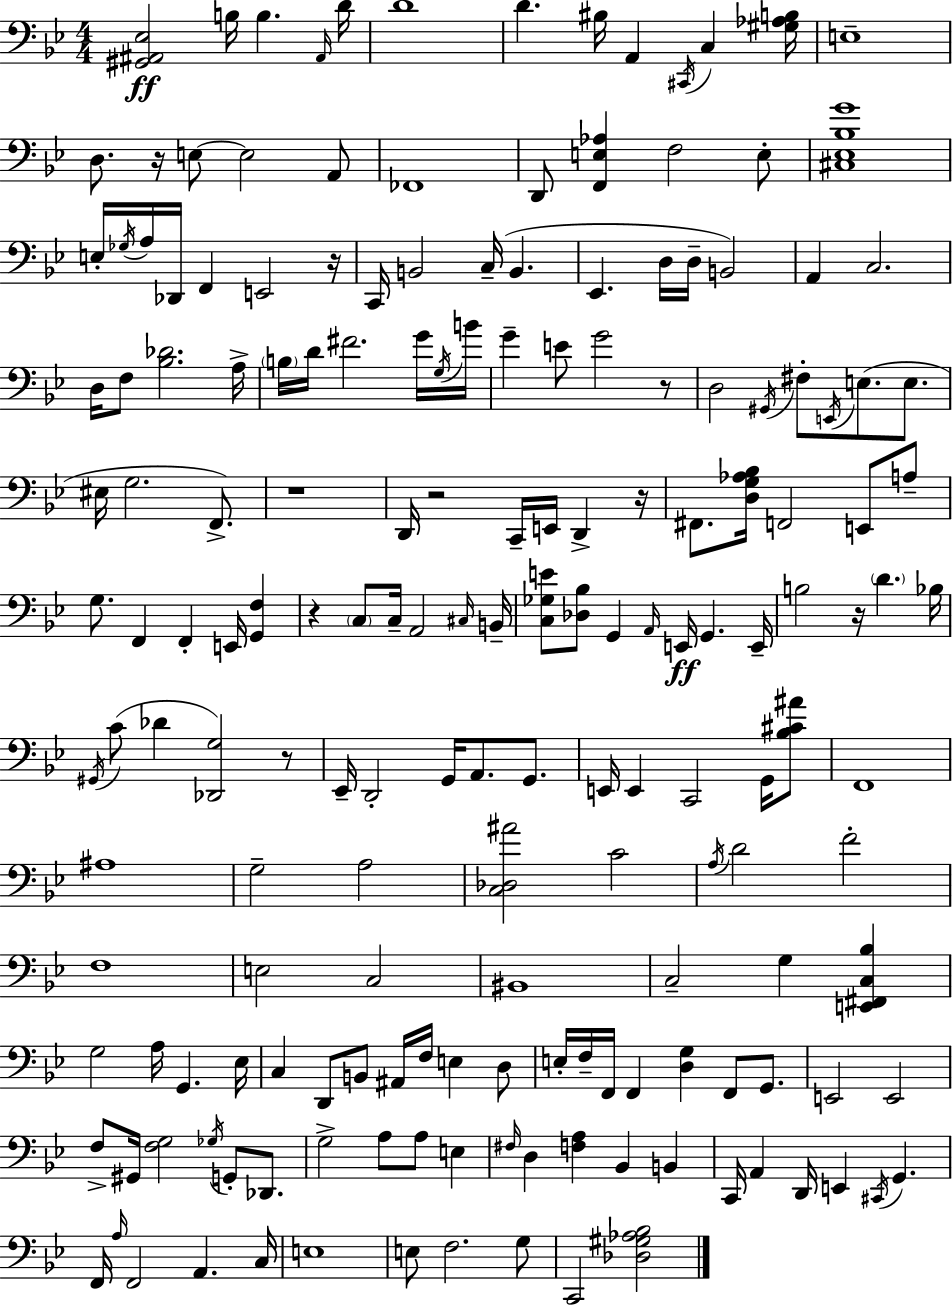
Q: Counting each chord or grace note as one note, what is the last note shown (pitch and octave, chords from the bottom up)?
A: [Db3,G#3,Ab3,Bb3]